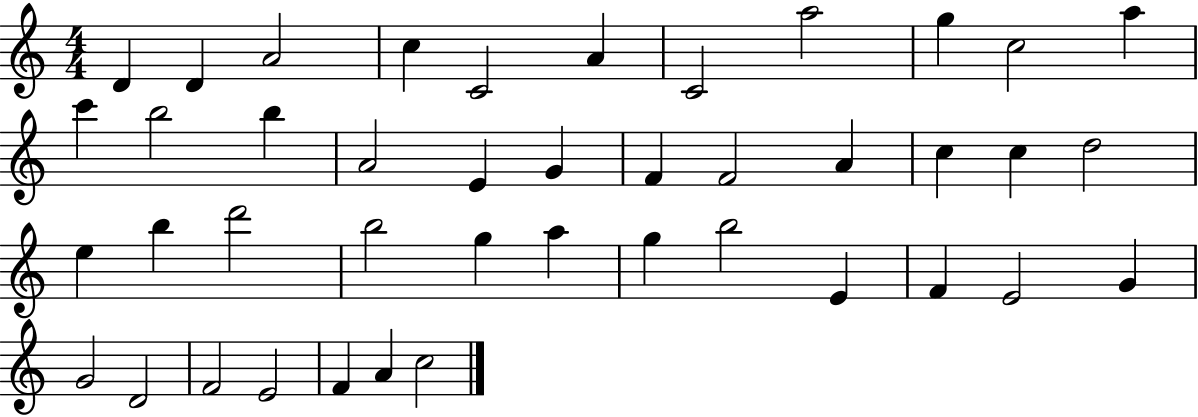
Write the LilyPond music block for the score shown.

{
  \clef treble
  \numericTimeSignature
  \time 4/4
  \key c \major
  d'4 d'4 a'2 | c''4 c'2 a'4 | c'2 a''2 | g''4 c''2 a''4 | \break c'''4 b''2 b''4 | a'2 e'4 g'4 | f'4 f'2 a'4 | c''4 c''4 d''2 | \break e''4 b''4 d'''2 | b''2 g''4 a''4 | g''4 b''2 e'4 | f'4 e'2 g'4 | \break g'2 d'2 | f'2 e'2 | f'4 a'4 c''2 | \bar "|."
}